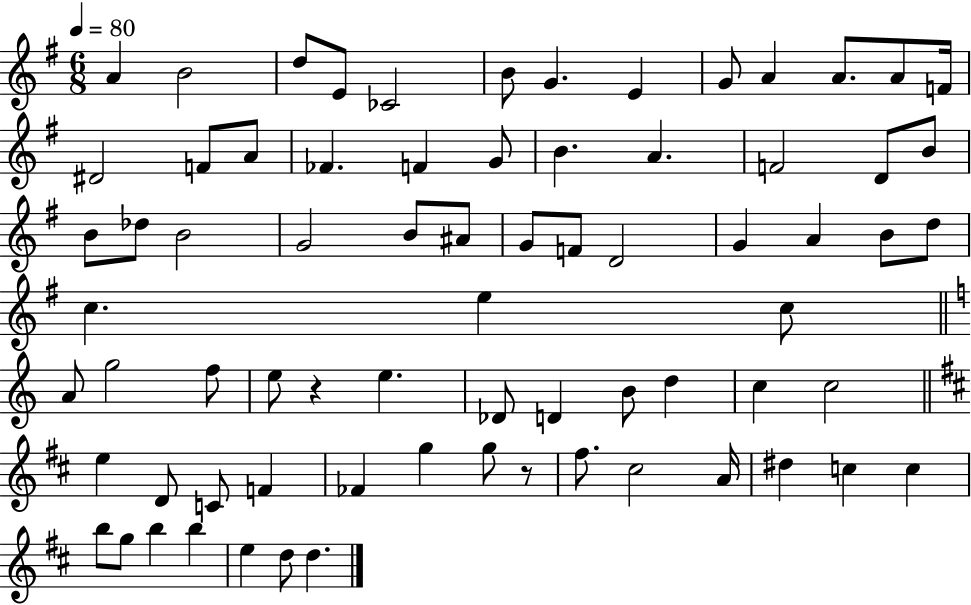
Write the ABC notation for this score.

X:1
T:
M:6/8
L:1/8
Q:1/4=80
K:G
A2 B4 | d E _C4 | B G3 E2 | G A2 A3/2 A =F/2 |
^D4 =F A | _F3 =F2 G | B3 A3 | =F4 D B |
B _d B4 | G4 B ^A | G =F D4 | G2 A2 B d |
c3 e2 c ||
K:C
A g4 f | e z2 e3 | _D =D2 B =d2 | c2 c4 ||
K:D
e2 D =C =F2 | _F2 g2 g z | f3/2 c4 A/2 | ^d2 =c2 =c2 |
b g b2 b2 | e2 d d3 |]